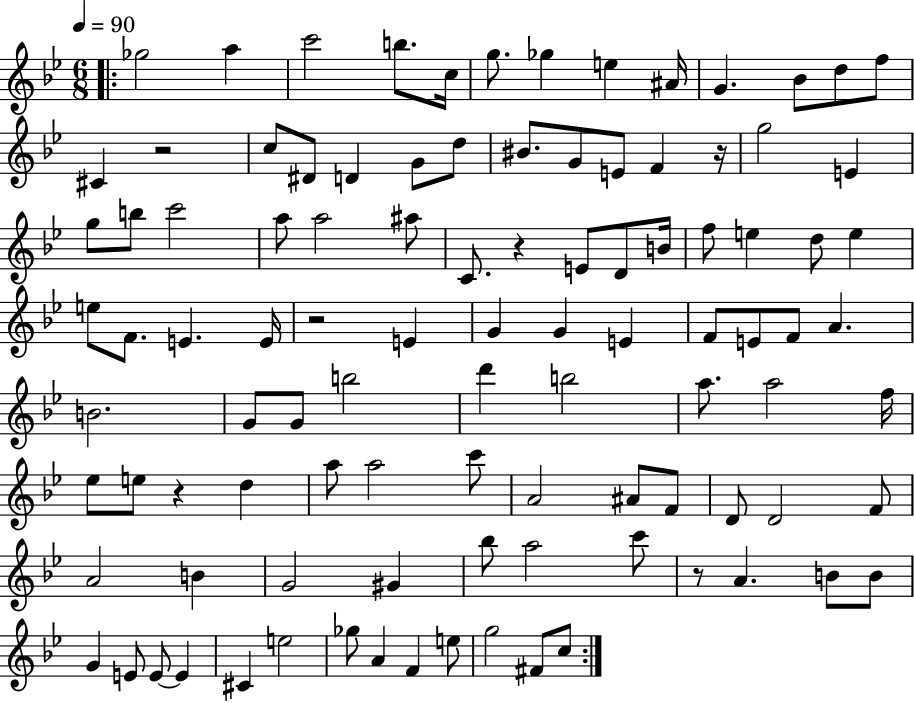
{
  \clef treble
  \numericTimeSignature
  \time 6/8
  \key bes \major
  \tempo 4 = 90
  \repeat volta 2 { \bar ".|:" ges''2 a''4 | c'''2 b''8. c''16 | g''8. ges''4 e''4 ais'16 | g'4. bes'8 d''8 f''8 | \break cis'4 r2 | c''8 dis'8 d'4 g'8 d''8 | bis'8. g'8 e'8 f'4 r16 | g''2 e'4 | \break g''8 b''8 c'''2 | a''8 a''2 ais''8 | c'8. r4 e'8 d'8 b'16 | f''8 e''4 d''8 e''4 | \break e''8 f'8. e'4. e'16 | r2 e'4 | g'4 g'4 e'4 | f'8 e'8 f'8 a'4. | \break b'2. | g'8 g'8 b''2 | d'''4 b''2 | a''8. a''2 f''16 | \break ees''8 e''8 r4 d''4 | a''8 a''2 c'''8 | a'2 ais'8 f'8 | d'8 d'2 f'8 | \break a'2 b'4 | g'2 gis'4 | bes''8 a''2 c'''8 | r8 a'4. b'8 b'8 | \break g'4 e'8 e'8~ e'4 | cis'4 e''2 | ges''8 a'4 f'4 e''8 | g''2 fis'8 c''8 | \break }
}